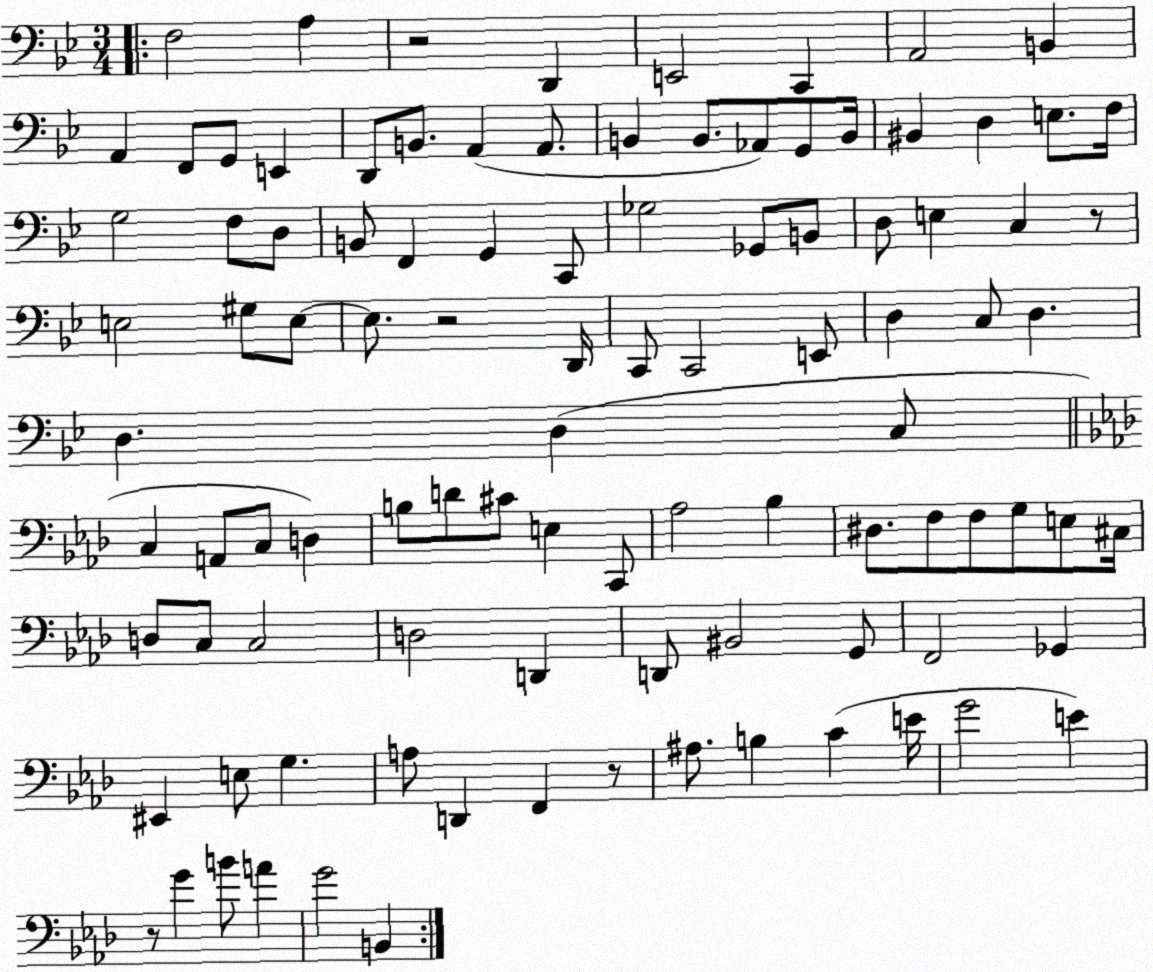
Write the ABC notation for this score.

X:1
T:
M:3/4
L:1/8
K:Bb clef=bass
|: F,4 A,2 | z4 D,,2 | =E,,4 C,,2 | A,,4 =B,,2 |
A,,2 F,, G,, =E,,2 | D,, =B,,3/2 (A,,2 A,,3/2 | =B,,2 =B,,3/2 _A,,) G,, =B,,/2 | ^B,,2 D,2 =E,3/2 F,/2 |
G,4 F, D, | =B,, F,,2 G,,2 C,, | _G,4 _G,, =B,, | D, =E,2 C,2 z |
=E,4 ^G, =E,- | =E,3/2 z4 D,,/2 | C,, C,,4 =E,, | D,2 C, D,3 |
D,3 (D,2 C, ||
K:Ab clef=bass
C,2 =A,, C, =D,2) | =B, =D ^C =E,2 =C,, | A,4 B,2 | ^D,3/2 F, F, G, =E, ^C,/2 |
=D, C, C,4 | =D,4 =D,,2 | =D,, ^B,,4 G,, | F,,4 _G,,2 |
^E,,2 =E, G,3 | =A, =D,,2 F,,2 z | ^A,3/2 =B,2 (C2 =E/2 | G4 =E2) |
z G2 =B =A2 | G4 =B,,2 :|